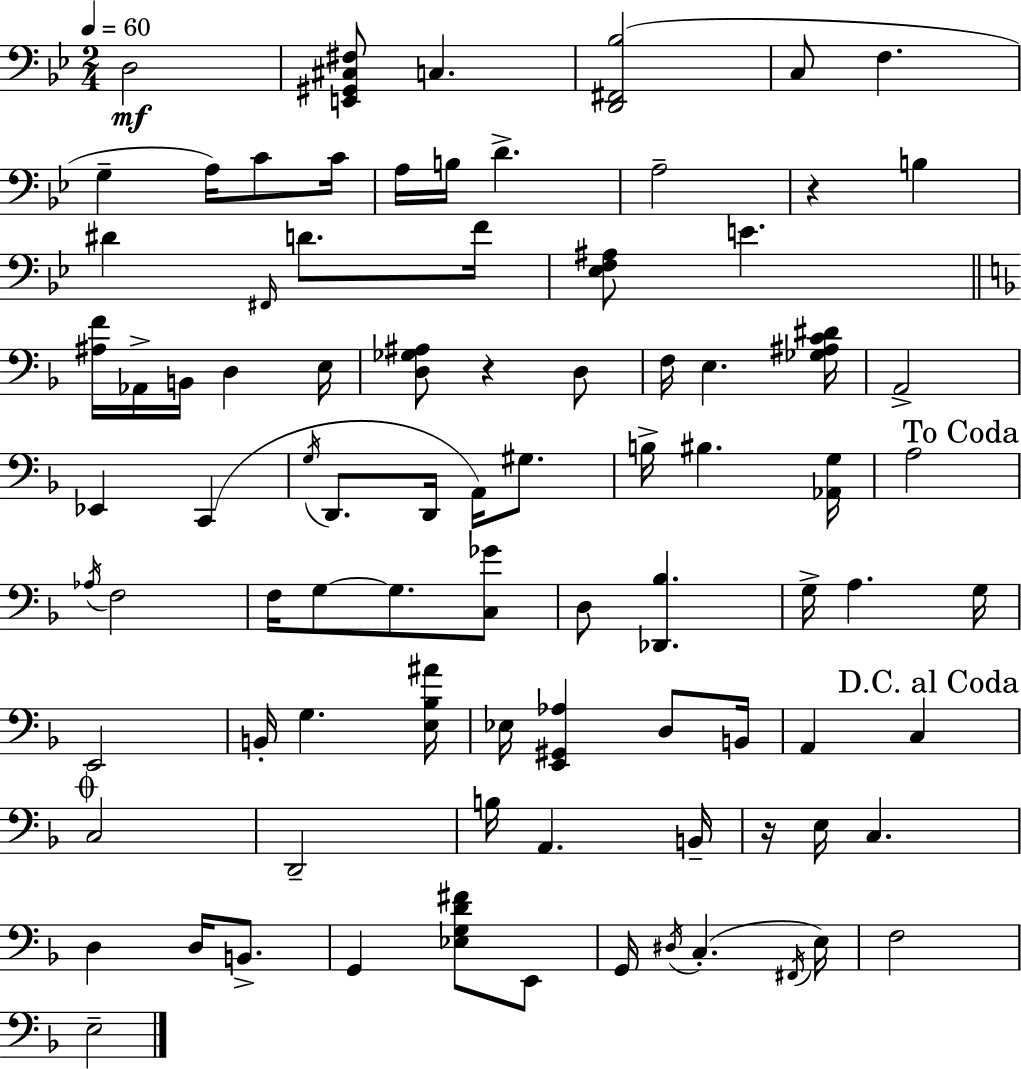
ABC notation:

X:1
T:
M:2/4
L:1/8
Q:1/4=60
K:Bb clef=bass
!mf!D,4 | [=E,,^G,,^C,^F,] =C,3 | ([D,,^F,,B,]4 | C, F,3 |
!tenuto!G,2 A,/2) C C/2 | A,/2 =B,/2 !accent!D3 | !tenuto!A,4 | z2 =B,2 |
^D2 {^F,,/2} =D3/2 =F/2 | [E,F,^A,] =E3 ||
K:F clef=bass
[^A,F]/2 !accent!_A,,/2 =B,,/2 D,2 E,/2 | [D,_G,^A,] z2 D, | F,/2 E,3 [_G,^A,C^D]/2 | !accent!A,,4 |
_E,,2 (C,,2 | {/G,/2} D,,3/2 D,,/2 A,,/2) ^G,3/2 | !accent!=B,/2 ^B,3 [_A,,G,]/2 | A,4 "^To Coda"|
{/_A,/2} F,4 | F,/2 G,- G,3/2 [C,_G] | D, [_D,,B,]3 | !accent!G,/2 A,3 G,/2 |
E,,4 | .=B,,/2 G,3 [E,_B,^A]/2 | _E,/2 [=E,,^G,,_A,]2 D, =B,,/2 | A,,2 C,2 "^D.C. al Coda"|
!coda!C,4 | !tenuto!D,,4 | =B,/2 A,,3 !tenuto!=B,,/2 | z/2 E,/2 C,3 |
D,2 D,/2 !accent!=B,,3/2 | G,,2 [_E,G,D^F] =E,, | G,,/2 {/^D,/2} (.C,3 {/^F,,/2} E,/2) | F,4 |
!tenuto!E,4 |]